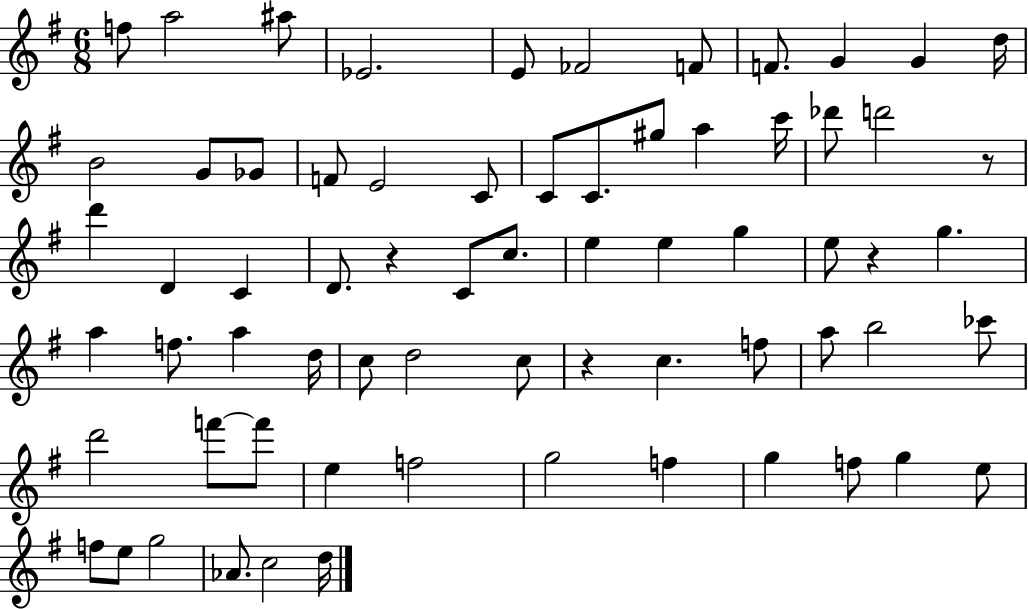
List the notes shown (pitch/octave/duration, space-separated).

F5/e A5/h A#5/e Eb4/h. E4/e Fb4/h F4/e F4/e. G4/q G4/q D5/s B4/h G4/e Gb4/e F4/e E4/h C4/e C4/e C4/e. G#5/e A5/q C6/s Db6/e D6/h R/e D6/q D4/q C4/q D4/e. R/q C4/e C5/e. E5/q E5/q G5/q E5/e R/q G5/q. A5/q F5/e. A5/q D5/s C5/e D5/h C5/e R/q C5/q. F5/e A5/e B5/h Cb6/e D6/h F6/e F6/e E5/q F5/h G5/h F5/q G5/q F5/e G5/q E5/e F5/e E5/e G5/h Ab4/e. C5/h D5/s